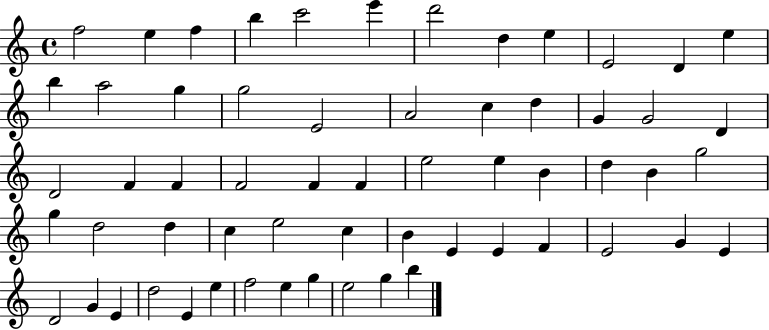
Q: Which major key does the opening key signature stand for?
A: C major